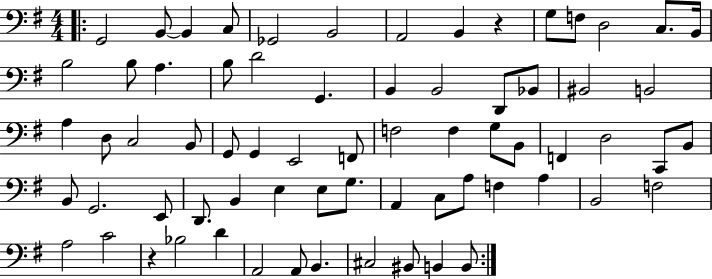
G2/h B2/e B2/q C3/e Gb2/h B2/h A2/h B2/q R/q G3/e F3/e D3/h C3/e. B2/s B3/h B3/e A3/q. B3/e D4/h G2/q. B2/q B2/h D2/e Bb2/e B#2/h B2/h A3/q D3/e C3/h B2/e G2/e G2/q E2/h F2/e F3/h F3/q G3/e B2/e F2/q D3/h C2/e B2/e B2/e G2/h. E2/e D2/e. B2/q E3/q E3/e G3/e. A2/q C3/e A3/e F3/q A3/q B2/h F3/h A3/h C4/h R/q Bb3/h D4/q A2/h A2/e B2/q. C#3/h B#2/e B2/q B2/e